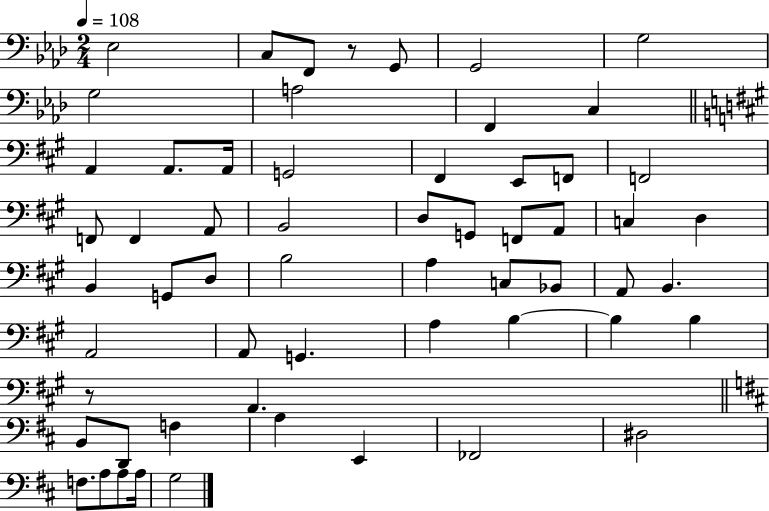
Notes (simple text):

Eb3/h C3/e F2/e R/e G2/e G2/h G3/h G3/h A3/h F2/q C3/q A2/q A2/e. A2/s G2/h F#2/q E2/e F2/e F2/h F2/e F2/q A2/e B2/h D3/e G2/e F2/e A2/e C3/q D3/q B2/q G2/e D3/e B3/h A3/q C3/e Bb2/e A2/e B2/q. A2/h A2/e G2/q. A3/q B3/q B3/q B3/q R/e A2/q. B2/e D2/e F3/q A3/q E2/q Fb2/h D#3/h F3/e. A3/e A3/e A3/s G3/h